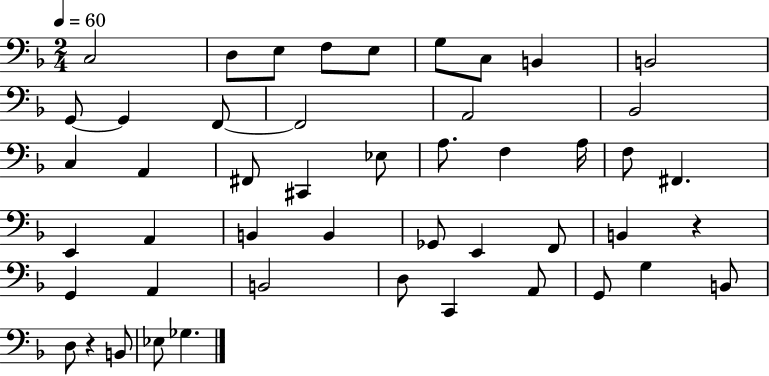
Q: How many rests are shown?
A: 2